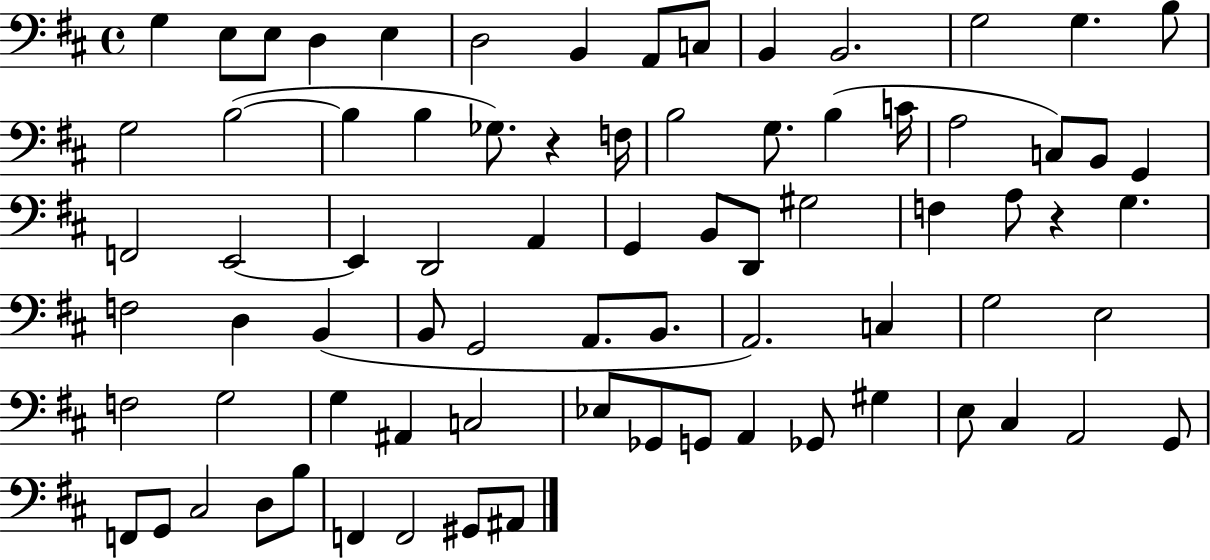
X:1
T:
M:C
L:1/8
K:D clef=bass
G,2 E, E, D,2 E,2 | D,4 B,,2 A,, =C, | B,,2 B,,6 | G,4 G,3 B, |
G,4 (B,4- | B,2 B,2 _G,3/2) z2 =F,/2 | B,4 G,3/2 (B,2 =C/2 | A,4 =C,) B,, G,,2 |
=F,,4 E,,4- | E,,2 D,,4 A,,2 | G,,2 B,, D,, ^G,4 | =F,2 A, z2 G,3 |
=F,4 D,2 (B,,2 | B,, G,,4 A,,3/2 B,,3/2 | A,,6) =C,2 | G,4 E,4 |
=F,4 G,4 | G,2 ^A,,2 =C,4 | _E, _G,, =G,, A,,2 _G,, ^G,2 | E, C,2 A,,4 G,, |
=F,, G,, C,4 D, B, | =F,,2 =F,,4 ^G,, ^A,, |]